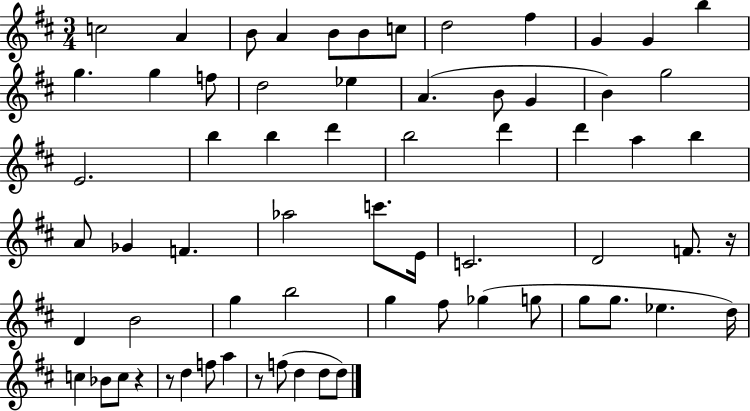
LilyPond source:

{
  \clef treble
  \numericTimeSignature
  \time 3/4
  \key d \major
  c''2 a'4 | b'8 a'4 b'8 b'8 c''8 | d''2 fis''4 | g'4 g'4 b''4 | \break g''4. g''4 f''8 | d''2 ees''4 | a'4.( b'8 g'4 | b'4) g''2 | \break e'2. | b''4 b''4 d'''4 | b''2 d'''4 | d'''4 a''4 b''4 | \break a'8 ges'4 f'4. | aes''2 c'''8. e'16 | c'2. | d'2 f'8. r16 | \break d'4 b'2 | g''4 b''2 | g''4 fis''8 ges''4( g''8 | g''8 g''8. ees''4. d''16) | \break c''4 bes'8 c''8 r4 | r8 d''4 f''8 a''4 | r8 f''8( d''4 d''8 d''8) | \bar "|."
}